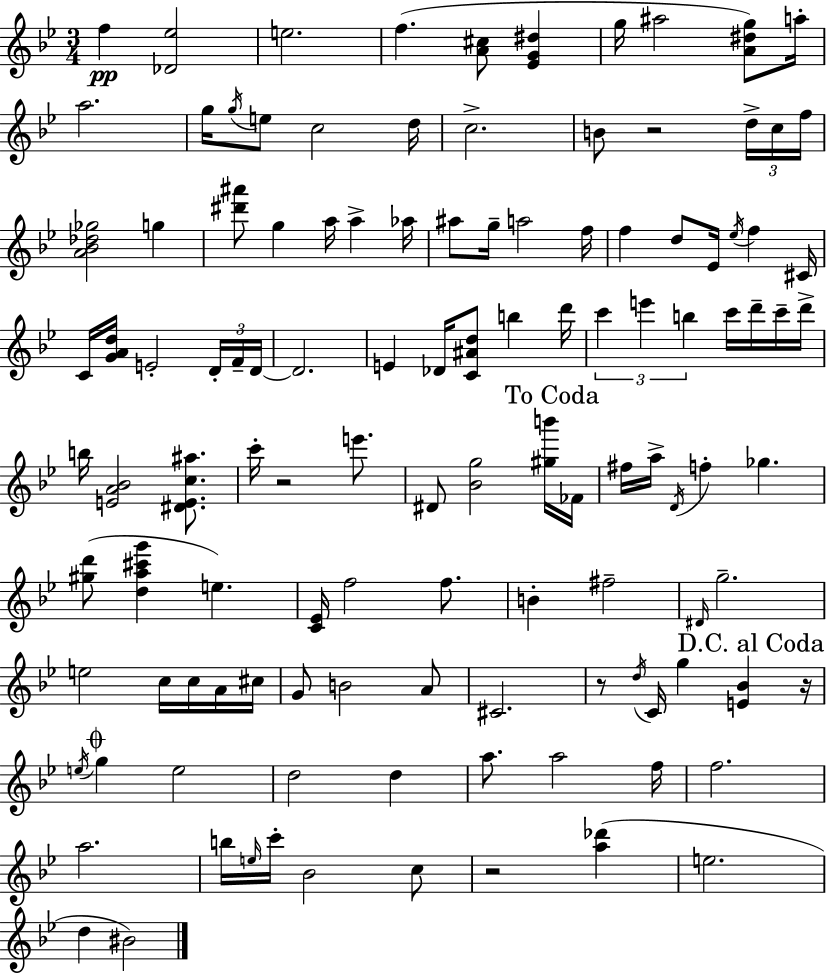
X:1
T:
M:3/4
L:1/8
K:Bb
!pp!f2 [_De]4 | =e6 | (f3 [A^c] [EG^d]2 | g/2 ^a4 [=A^dg]) .=a/2 |
a6 | g/2 {/g/2} =e c4 d/2 | !accent!c6 | =B z4 (3!accent!d/2 c/2 f/2 |
[AB_d_g]4 =g2 | [^d'^a'] g2 =a/2 !accent!=a2 _a/2 | ^a !tenuto!g/2 =a4 f/2 | f2 d E/2 {/e/2} f2 ^C/2 |
C/2 [GAd]/2 .=E4 (3.D/2 !tenuto!F/2 D/2- | D6 | =E2 _D/2 [C^A=d] =b2 =d'/2 | (3c'2 =e'2 =b2 c'/2 !tenuto!d'/2 !tenuto!c'/2 !accent!d'/2 |
=b/2 [=EA_B]4 [^D=Ec^a]3/2 | .c'/2 z4 =e'3/2 | ^D [Bg]4 [^g=b']/2 _F/2 "^To Coda"| ^f/2 !accent!a/2 {/D/2} .=f2 _g3 |
([^gd'] [da^c'=g']2 =e3) | [CE]/2 f4 f3/2 | .=B2 !tenuto!^f4 | {^D/2} !tenuto!g6 |
=e4 c/2 c/2 A/2 ^c/2 | G =B4 A | ^C6 | z {/d/2} C/2 g2 [=EB]2 z/2 "^D.C. al Coda"|
{/=e/2} !coda!g2 =e4 | d4 d2 | a3/2 a4 f/2 | f6 |
a6 | =b/2 {=e/2} .c'/2 _B4 c | z4 ([a_d']2 | =e6 |
d2 ^B4) |]